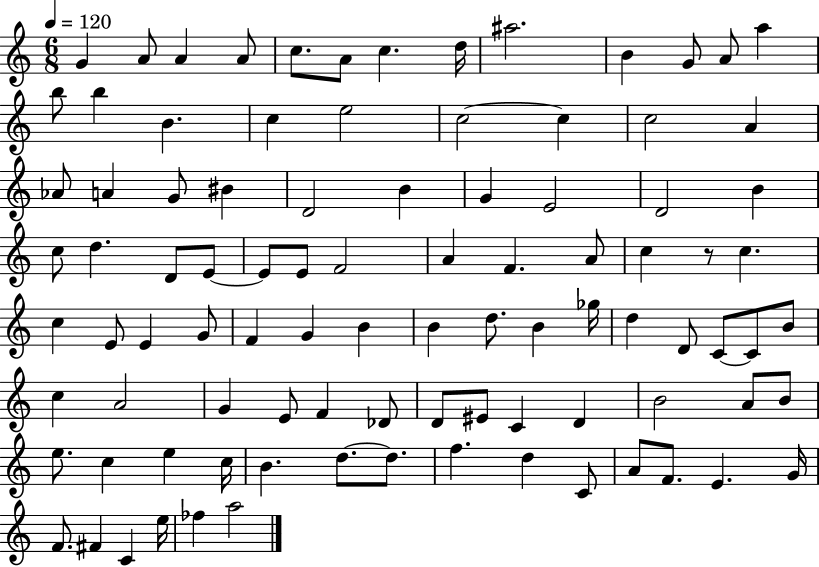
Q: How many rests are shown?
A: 1